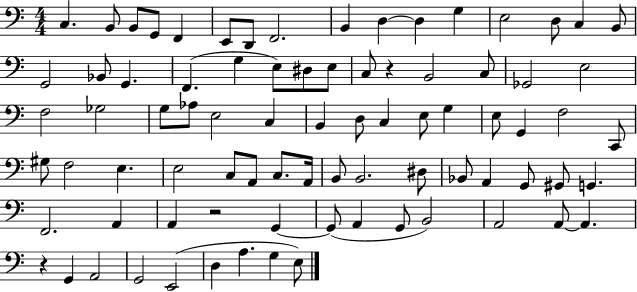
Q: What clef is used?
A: bass